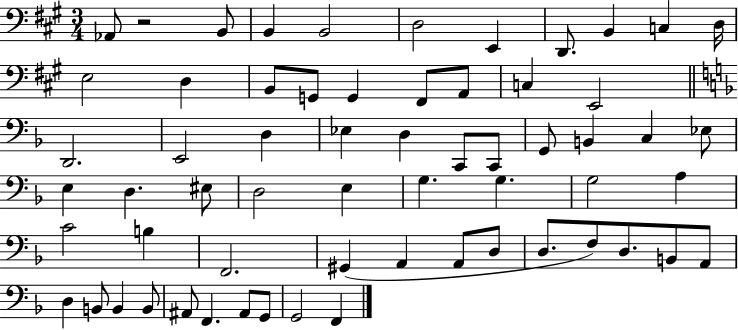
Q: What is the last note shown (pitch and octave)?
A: F2